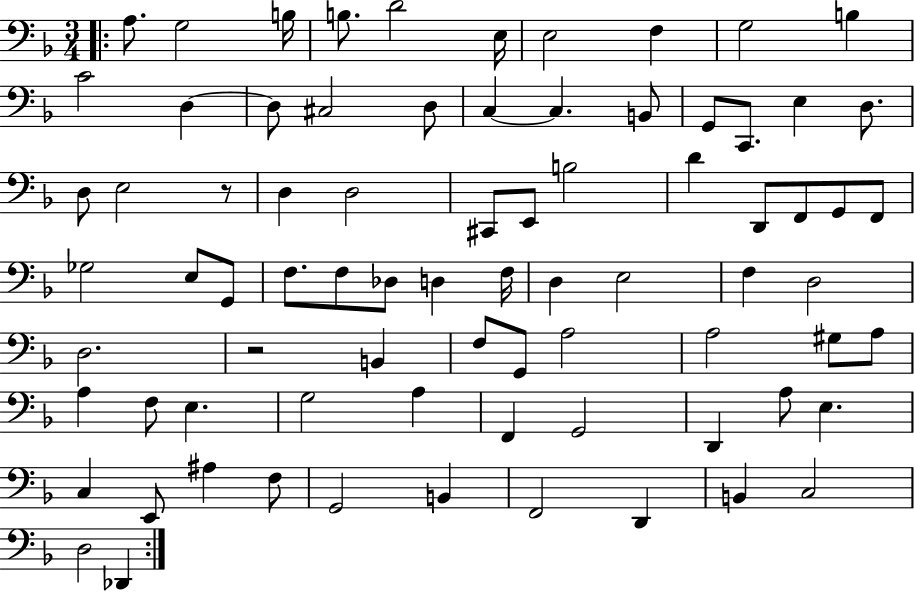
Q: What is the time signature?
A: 3/4